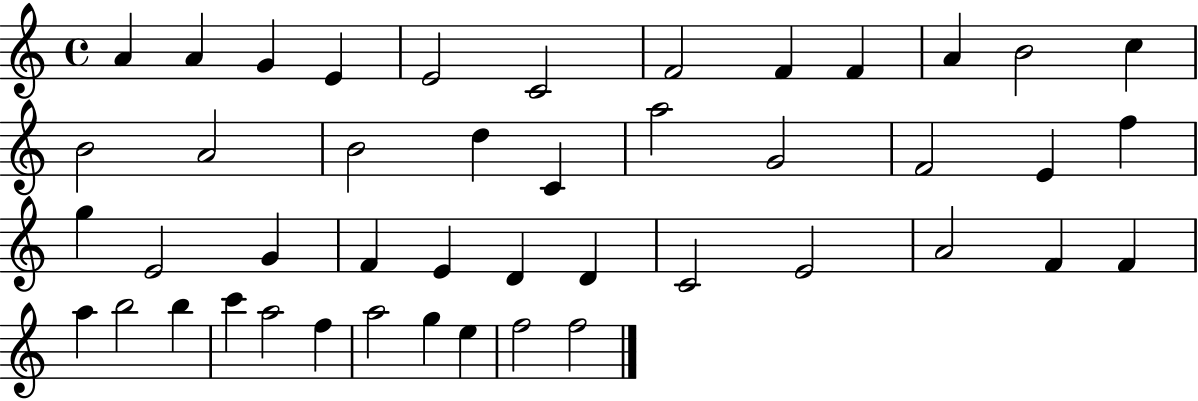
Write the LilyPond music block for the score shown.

{
  \clef treble
  \time 4/4
  \defaultTimeSignature
  \key c \major
  a'4 a'4 g'4 e'4 | e'2 c'2 | f'2 f'4 f'4 | a'4 b'2 c''4 | \break b'2 a'2 | b'2 d''4 c'4 | a''2 g'2 | f'2 e'4 f''4 | \break g''4 e'2 g'4 | f'4 e'4 d'4 d'4 | c'2 e'2 | a'2 f'4 f'4 | \break a''4 b''2 b''4 | c'''4 a''2 f''4 | a''2 g''4 e''4 | f''2 f''2 | \break \bar "|."
}